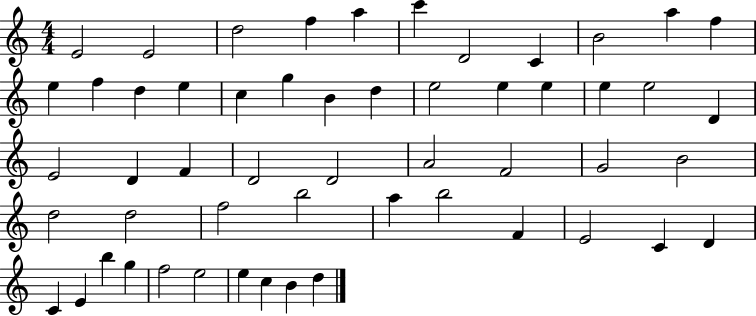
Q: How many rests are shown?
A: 0